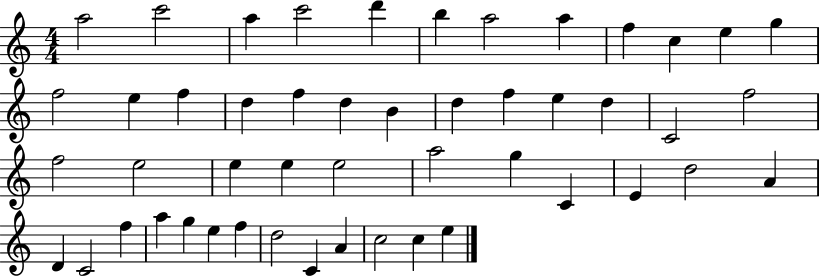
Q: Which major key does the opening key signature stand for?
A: C major